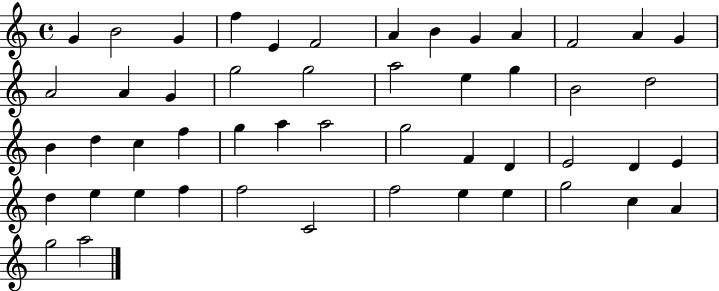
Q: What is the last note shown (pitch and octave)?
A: A5